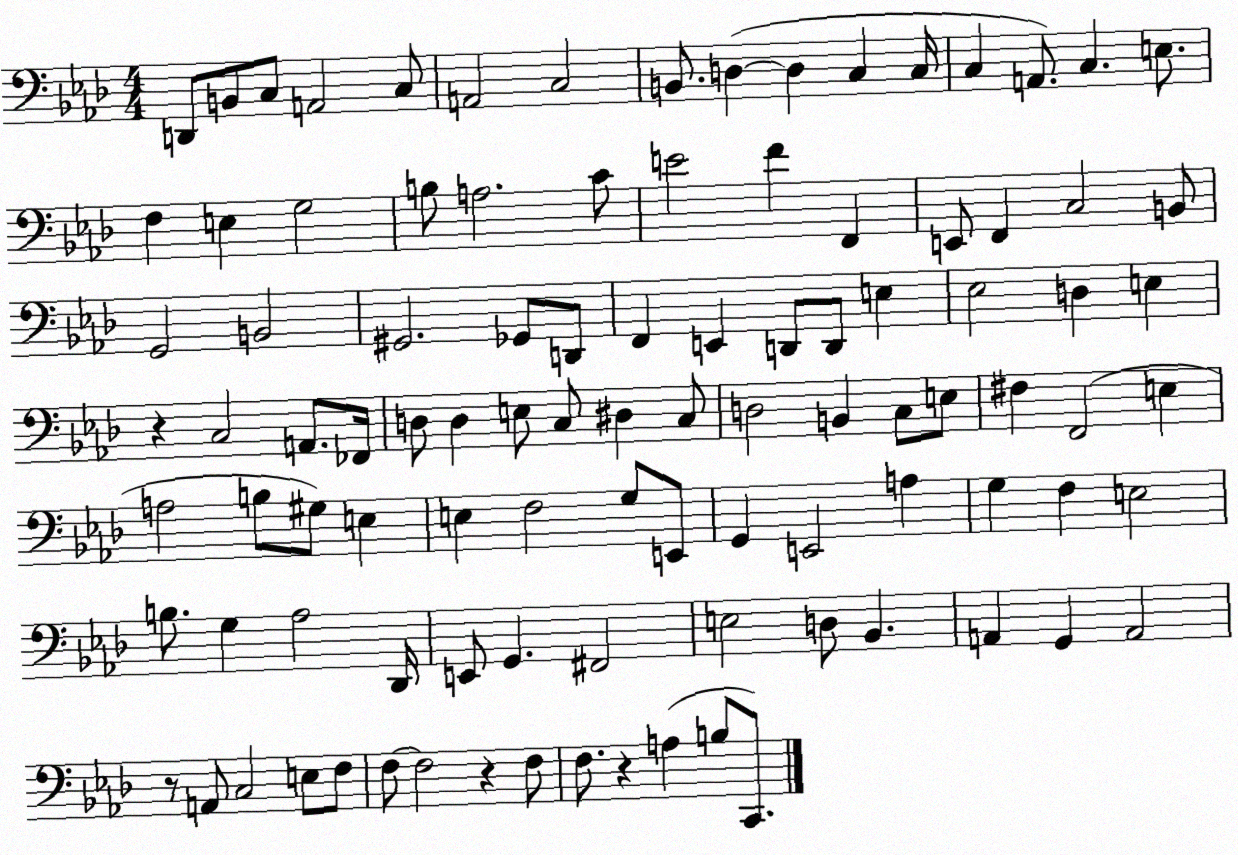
X:1
T:
M:4/4
L:1/8
K:Ab clef=bass
=D,, =B,, C, =A,,4 C, | =A,,4 C,4 | =B,,3/2 (=D,2- =D,2 C,2 C,/2 | C,2 =A,,3/2) C,3 =E,3/2 |
F,2 =E,2 G,4 | =B, =A,6 C | =E4 F2 F,,2 | =E,, F,,2 C,4 =B,, |
G,,4 =B,,4 | ^G,,6 _G,, =D,, | F,,2 =E,,2 =D,, =D,, =E,2 | E,4 =D,2 =E,2 |
z2 C,4 =A,,3/2 _F,,/2 | =D, =D,2 =E, C, ^D,2 C, | =D,4 =B,,2 C, =E, | ^F,2 (=F,,4 =E,2 |
=A,4 =B, ^G,) =E,2 | =E,2 F,4 G, =E,, | G,,2 =E,,4 =A,2 | G,2 F,2 =E,4 |
=B,3/2 G,2 A,4 D,,/2 | =E,, G,,3 ^F,,4 | =E,4 =D, B,,3 | =A,,2 G,,2 =A,,4 |
z =A,, C,4 =E, F, | F,- F,4 z2 F, | F,3/2 z2 (=A,2 =B, C,,3/2) |]